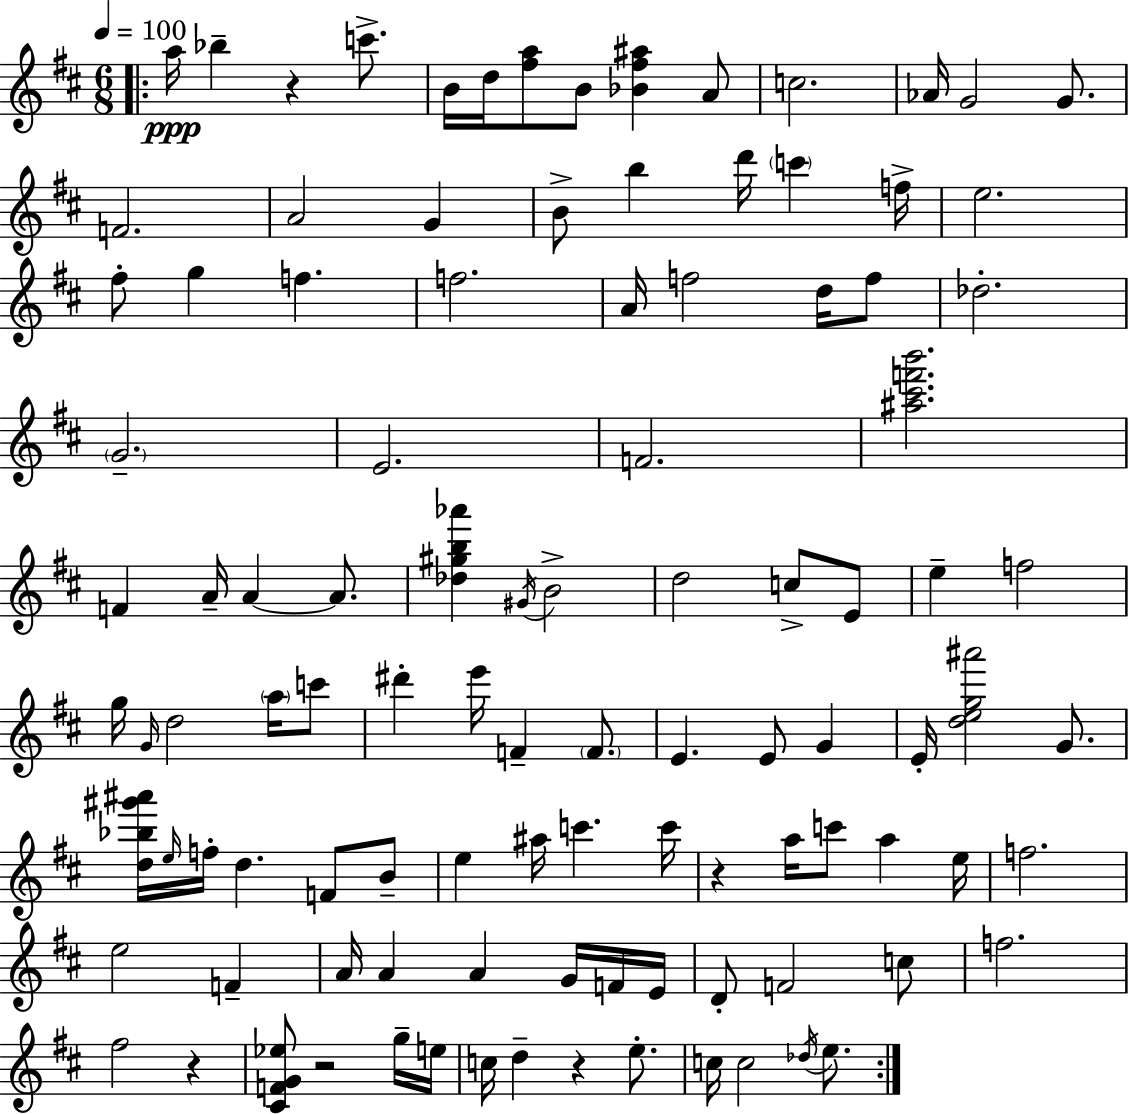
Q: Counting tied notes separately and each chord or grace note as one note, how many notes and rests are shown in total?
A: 105